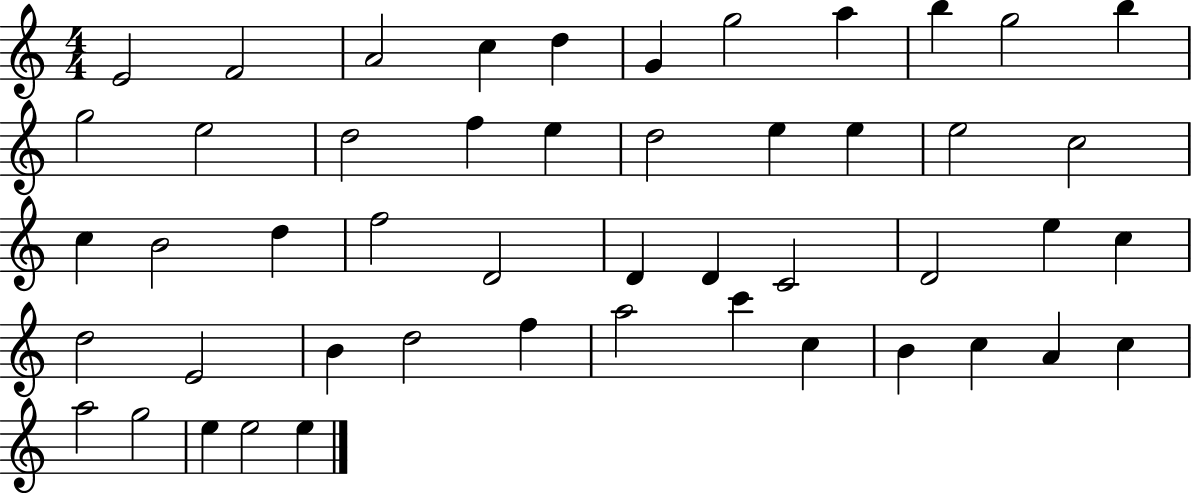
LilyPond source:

{
  \clef treble
  \numericTimeSignature
  \time 4/4
  \key c \major
  e'2 f'2 | a'2 c''4 d''4 | g'4 g''2 a''4 | b''4 g''2 b''4 | \break g''2 e''2 | d''2 f''4 e''4 | d''2 e''4 e''4 | e''2 c''2 | \break c''4 b'2 d''4 | f''2 d'2 | d'4 d'4 c'2 | d'2 e''4 c''4 | \break d''2 e'2 | b'4 d''2 f''4 | a''2 c'''4 c''4 | b'4 c''4 a'4 c''4 | \break a''2 g''2 | e''4 e''2 e''4 | \bar "|."
}